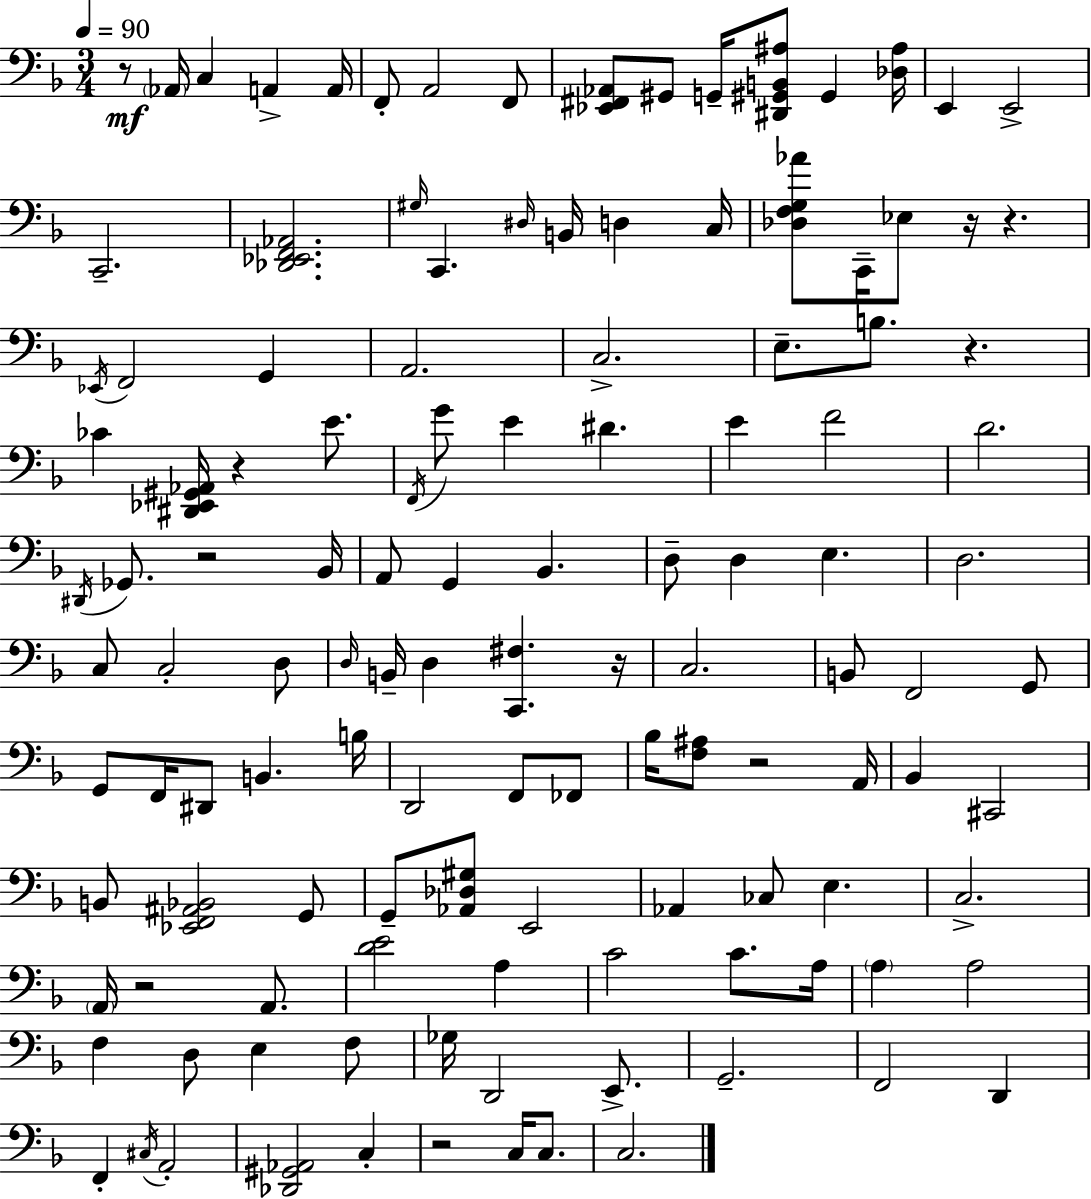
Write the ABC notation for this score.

X:1
T:
M:3/4
L:1/8
Q:1/4=90
K:F clef=bass
!mf!z _A,,/2 C,2 !accent!=A,,2 =A,,/2 | .F,, A,,4 F,, | [_E,,^F,,_A,,] ^G,, !tenuto!=G,,/2 [^D,,^G,,=B,,^A,] ^G,,2 [_D,^A,]/2 | E,,2 !accent!E,,4 |
!tenuto!C,,6 | [_D,,_E,,F,,_A,,]6 | {^G,/2} C,,3 {^D,/2} =B,,/2 =D,2 C,/2 | [_D,F,G,_A] !tenuto!C,,/2 _E, z/2 z3 |
{/_E,,/2} F,,4 G,,2 | A,,6 | !accent!C,6 | !tenuto!E,3/2 =B,3/2 z3 |
_C2 [^D,,_E,,^G,,_A,,]/2 z2 =E3/2 | {/F,,/2} G E2 ^D3 | E2 F4 | D6 |
{/^D,,/2} _G,,3/2 z4 B,,/2 | A,, G,,2 B,,3 | !tenuto!D, D,2 E,3 | D,6 |
C, .C,4 D, | {D,/2} !tenuto!=B,,/2 D,2 [C,,^F,]3 z/2 | C,6 | =B,, F,,4 G,, |
G,, F,,/2 ^D,, =B,,3 =B,/2 | D,,4 F,, _F,, | B,/2 [F,^A,] z4 =A,,/2 | B,,2 ^C,,4 |
=B,, [_E,,F,,^A,,_B,,]4 G,, | !tenuto!G,, [_A,,_D,^G,] E,,4 | _A,,2 _C, E,3 | !accent!C,6 |
A,,/2 z4 A,,3/2 | [DE]4 A,2 | C4 C3/2 A,/2 | A,2 A,4 |
F,2 D, E,2 F, | _G,/2 D,,4 !accent!E,,3/2 | !tenuto!G,,6 | F,,4 D,,2 |
.F,,2 {/^C,/2} .A,,4 | [_D,,^G,,_A,,]4 .C,2 | z4 C,/2 C,3/2 | C,6 |]